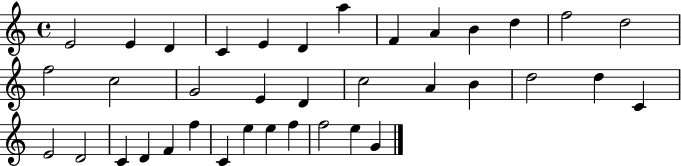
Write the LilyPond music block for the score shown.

{
  \clef treble
  \time 4/4
  \defaultTimeSignature
  \key c \major
  e'2 e'4 d'4 | c'4 e'4 d'4 a''4 | f'4 a'4 b'4 d''4 | f''2 d''2 | \break f''2 c''2 | g'2 e'4 d'4 | c''2 a'4 b'4 | d''2 d''4 c'4 | \break e'2 d'2 | c'4 d'4 f'4 f''4 | c'4 e''4 e''4 f''4 | f''2 e''4 g'4 | \break \bar "|."
}